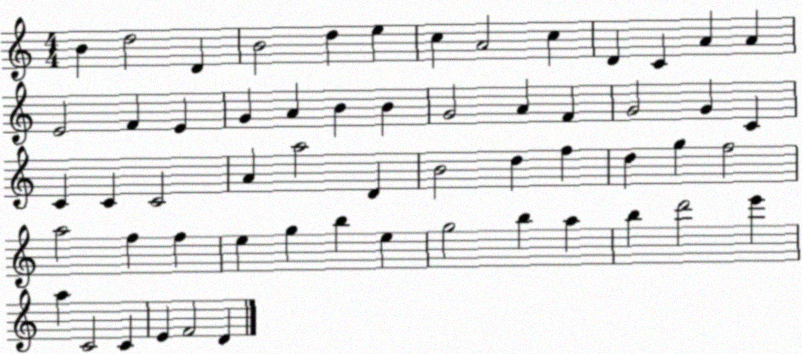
X:1
T:
M:4/4
L:1/8
K:C
B2 d4 D2 | B4 d2 e2 | c2 A4 c2 | D2 C2 A2 A2 |
E4 F2 E2 | G2 A2 B2 B2 | G4 A2 F2 | G4 G2 C2 |
C2 C2 C4 | A2 a4 D2 | B4 d2 f2 | d2 g2 f4 |
a4 f2 f2 | e2 g2 b2 e2 | g4 b2 a2 | b2 d'4 e'2 |
a2 C4 C2 | E2 F4 D2 |]